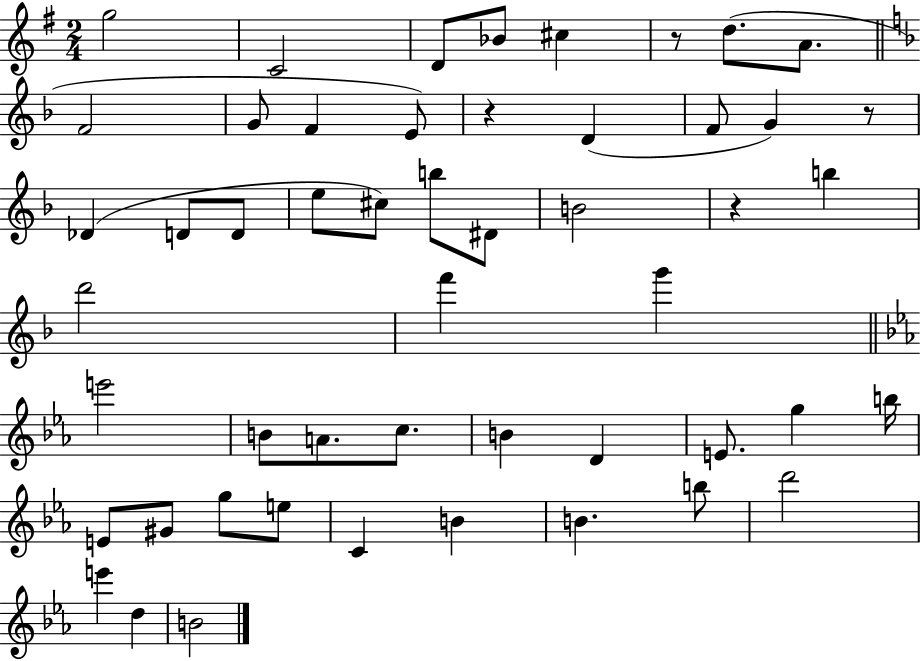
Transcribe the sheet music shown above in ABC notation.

X:1
T:
M:2/4
L:1/8
K:G
g4 | C4 | D _B ^c2 | z (d3/2 A3/2 ||
K:F
F4 | G F2 E) | z2 (D2 | F G2) z |
(_D2 =D =D | e ^c) =b ^D | =B4 | z2 =b2 |
d'4 | f'2 g'2 ||
K:Eb
=e'4 | =B =A3/2 c3/2 | =B2 D2 | =E3/2 g2 =b/2 |
=E ^G =g =e | C2 =B2 | =B3 =b | d'4 |
=e'2 d2 | =B4 |]